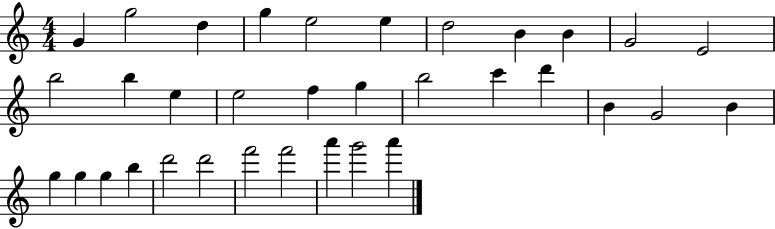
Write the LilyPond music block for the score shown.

{
  \clef treble
  \numericTimeSignature
  \time 4/4
  \key c \major
  g'4 g''2 d''4 | g''4 e''2 e''4 | d''2 b'4 b'4 | g'2 e'2 | \break b''2 b''4 e''4 | e''2 f''4 g''4 | b''2 c'''4 d'''4 | b'4 g'2 b'4 | \break g''4 g''4 g''4 b''4 | d'''2 d'''2 | f'''2 f'''2 | a'''4 g'''2 a'''4 | \break \bar "|."
}